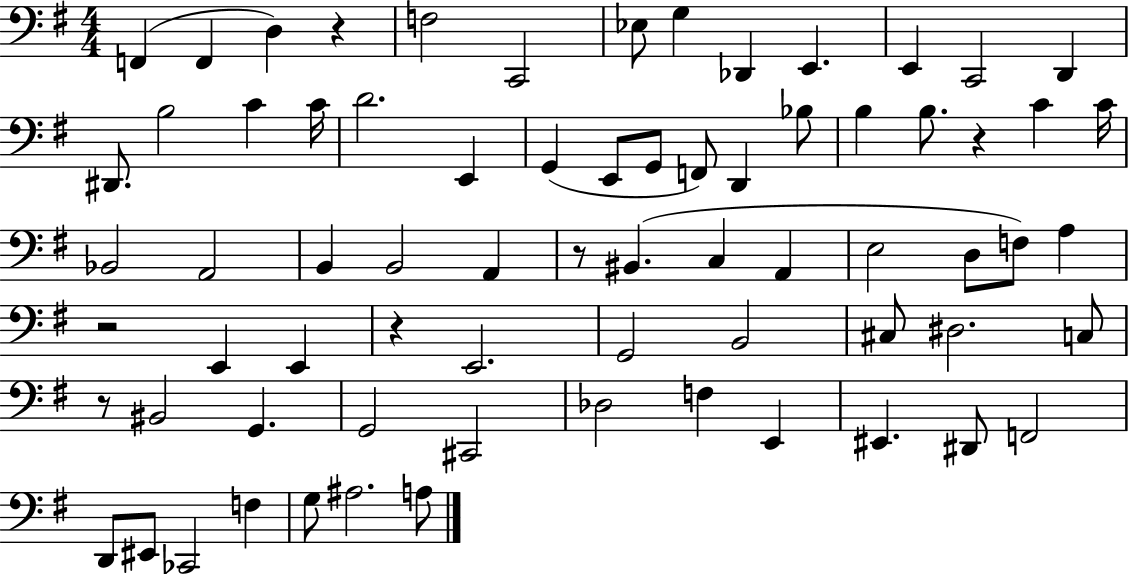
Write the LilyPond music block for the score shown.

{
  \clef bass
  \numericTimeSignature
  \time 4/4
  \key g \major
  f,4( f,4 d4) r4 | f2 c,2 | ees8 g4 des,4 e,4. | e,4 c,2 d,4 | \break dis,8. b2 c'4 c'16 | d'2. e,4 | g,4( e,8 g,8 f,8) d,4 bes8 | b4 b8. r4 c'4 c'16 | \break bes,2 a,2 | b,4 b,2 a,4 | r8 bis,4.( c4 a,4 | e2 d8 f8) a4 | \break r2 e,4 e,4 | r4 e,2. | g,2 b,2 | cis8 dis2. c8 | \break r8 bis,2 g,4. | g,2 cis,2 | des2 f4 e,4 | eis,4. dis,8 f,2 | \break d,8 eis,8 ces,2 f4 | g8 ais2. a8 | \bar "|."
}